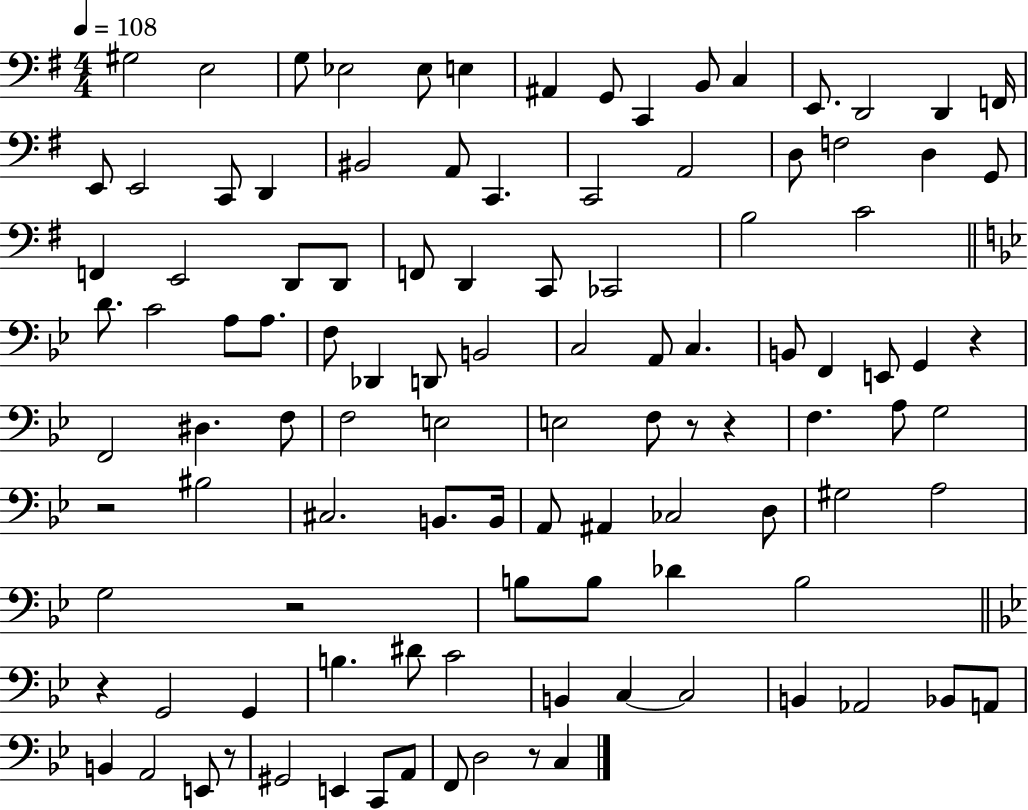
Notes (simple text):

G#3/h E3/h G3/e Eb3/h Eb3/e E3/q A#2/q G2/e C2/q B2/e C3/q E2/e. D2/h D2/q F2/s E2/e E2/h C2/e D2/q B#2/h A2/e C2/q. C2/h A2/h D3/e F3/h D3/q G2/e F2/q E2/h D2/e D2/e F2/e D2/q C2/e Cb2/h B3/h C4/h D4/e. C4/h A3/e A3/e. F3/e Db2/q D2/e B2/h C3/h A2/e C3/q. B2/e F2/q E2/e G2/q R/q F2/h D#3/q. F3/e F3/h E3/h E3/h F3/e R/e R/q F3/q. A3/e G3/h R/h B#3/h C#3/h. B2/e. B2/s A2/e A#2/q Cb3/h D3/e G#3/h A3/h G3/h R/h B3/e B3/e Db4/q B3/h R/q G2/h G2/q B3/q. D#4/e C4/h B2/q C3/q C3/h B2/q Ab2/h Bb2/e A2/e B2/q A2/h E2/e R/e G#2/h E2/q C2/e A2/e F2/e D3/h R/e C3/q